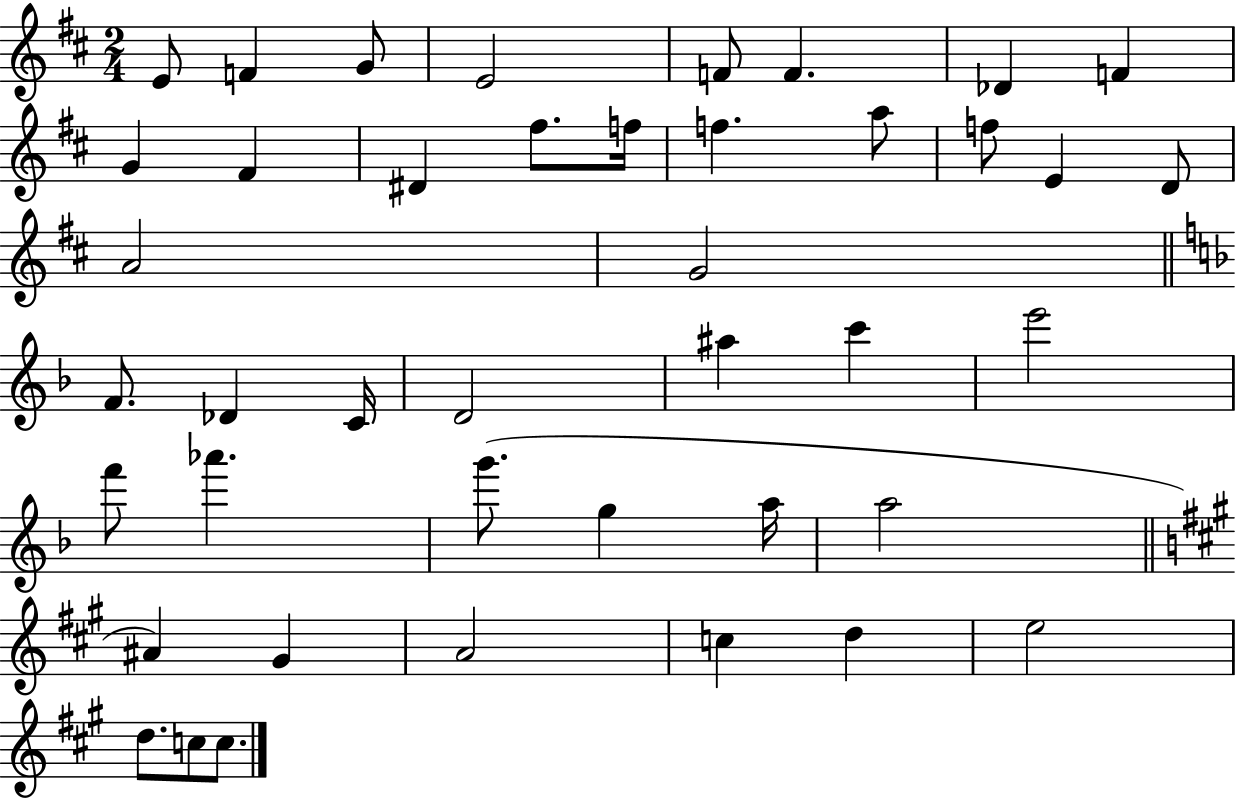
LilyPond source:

{
  \clef treble
  \numericTimeSignature
  \time 2/4
  \key d \major
  e'8 f'4 g'8 | e'2 | f'8 f'4. | des'4 f'4 | \break g'4 fis'4 | dis'4 fis''8. f''16 | f''4. a''8 | f''8 e'4 d'8 | \break a'2 | g'2 | \bar "||" \break \key d \minor f'8. des'4 c'16 | d'2 | ais''4 c'''4 | e'''2 | \break f'''8 aes'''4. | g'''8.( g''4 a''16 | a''2 | \bar "||" \break \key a \major ais'4) gis'4 | a'2 | c''4 d''4 | e''2 | \break d''8. c''8 c''8. | \bar "|."
}